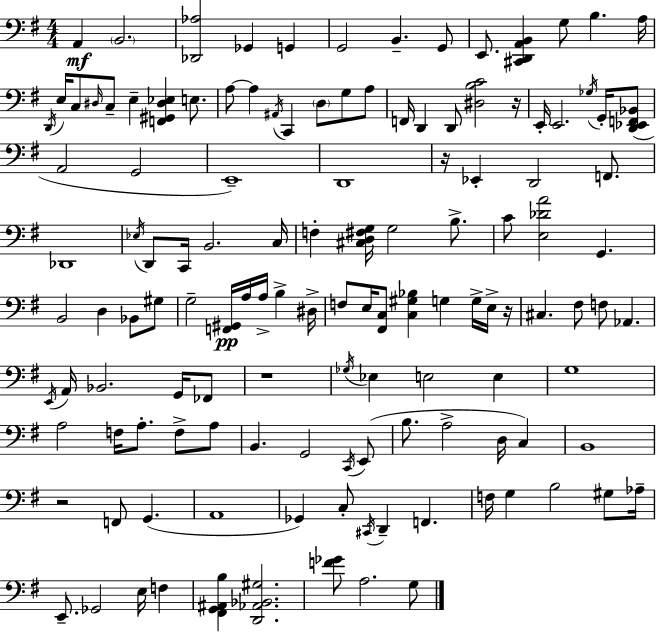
A2/q B2/h. [Db2,Ab3]/h Gb2/q G2/q G2/h B2/q. G2/e E2/e. [C#2,D2,A2,B2]/q G3/e B3/q. A3/s {D2/s} E3/s C3/e {D#3/s} C3/e E3/q [F2,G#2,D#3,Eb3]/q E3/e. A3/e A3/q {A#2/s} C2/q D3/e G3/e A3/e F2/s D2/q D2/e [D#3,B3,C4]/h R/s E2/s E2/h. {Gb3/s} G2/s [D2,Eb2,F2,Bb2]/e A2/h G2/h E2/w D2/w R/s Eb2/q D2/h F2/e. Db2/w {Eb3/s} D2/e C2/s B2/h. C3/s F3/q [C#3,D3,F#3,G3]/s G3/h B3/e. C4/e [E3,Db4,A4]/h G2/q. B2/h D3/q Bb2/e G#3/e G3/h [F2,G#2]/s A3/s A3/s B3/q D#3/s F3/e E3/s [F#2,C3]/e [C3,G#3,Bb3]/q G3/q G3/s E3/s R/s C#3/q. F#3/e F3/e Ab2/q. {E2/s} A2/s Bb2/h. G2/s Fb2/e R/w {Gb3/s} Eb3/q E3/h E3/q G3/w A3/h F3/s A3/e. F3/e A3/e B2/q. G2/h {C2/s} E2/e B3/e. A3/h D3/s C3/q B2/w R/h F2/e G2/q. A2/w Gb2/q C3/e {C#2/s} D2/q F2/q. F3/s G3/q B3/h G#3/e Ab3/s E2/e. Gb2/h E3/s F3/q [F#2,G2,A#2,B3]/q [D2,Ab2,Bb2,G#3]/h. [F4,Gb4]/e A3/h. G3/e